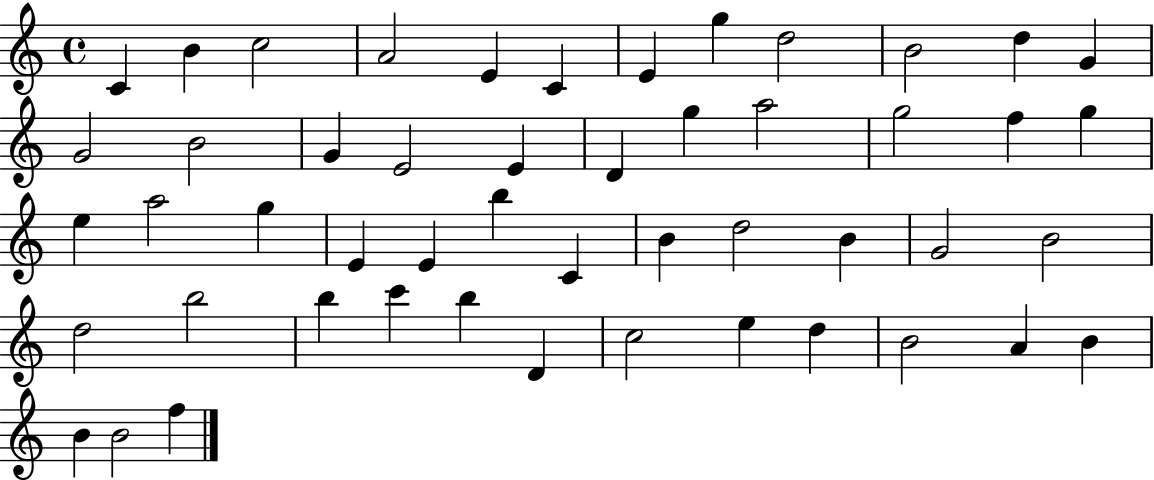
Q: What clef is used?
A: treble